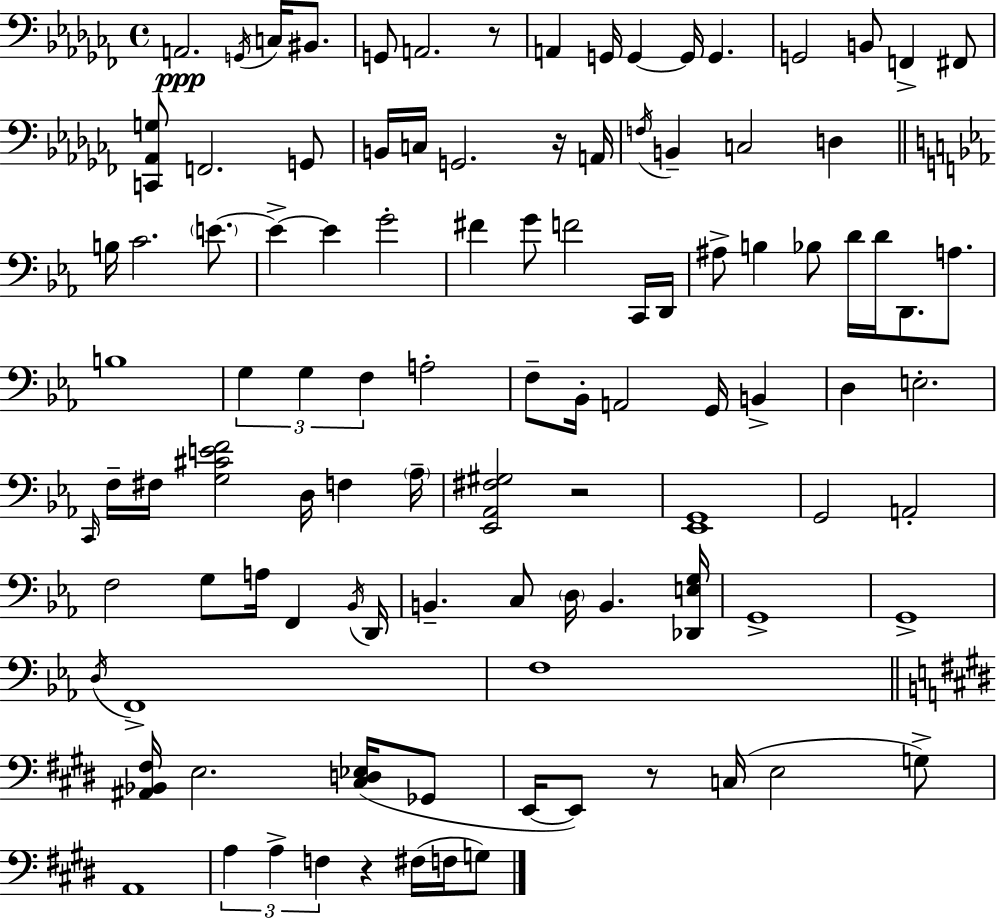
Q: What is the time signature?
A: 4/4